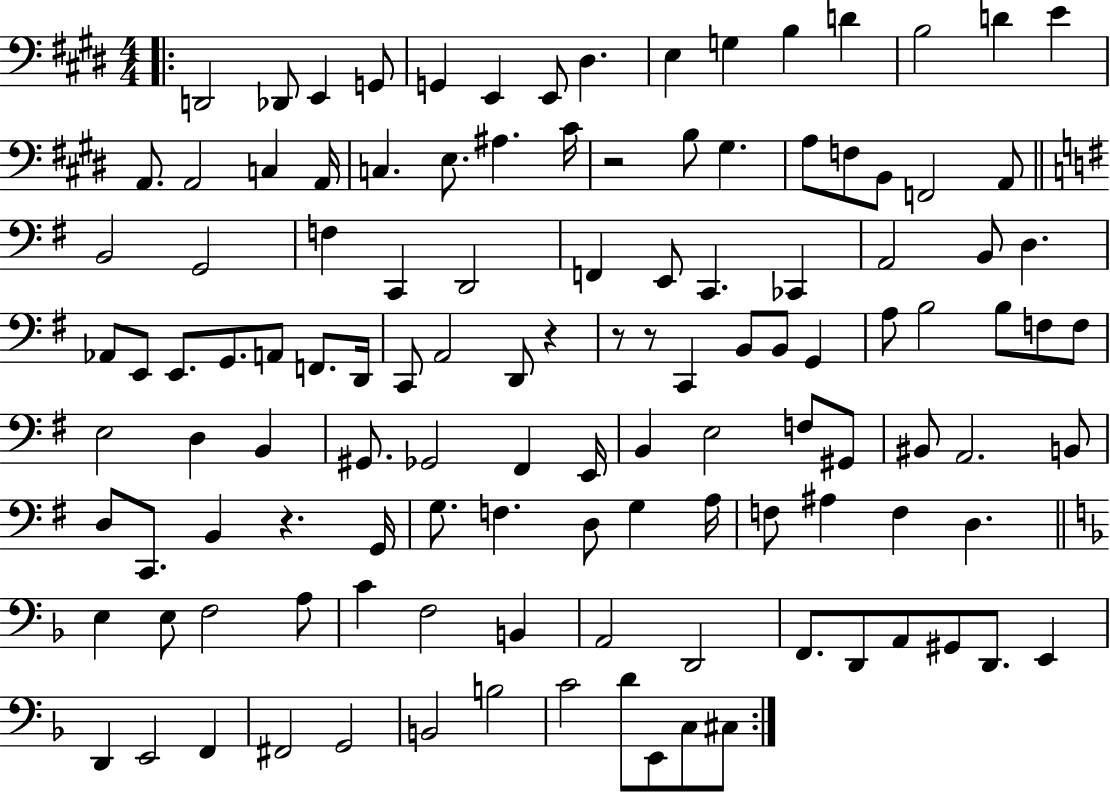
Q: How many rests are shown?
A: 5